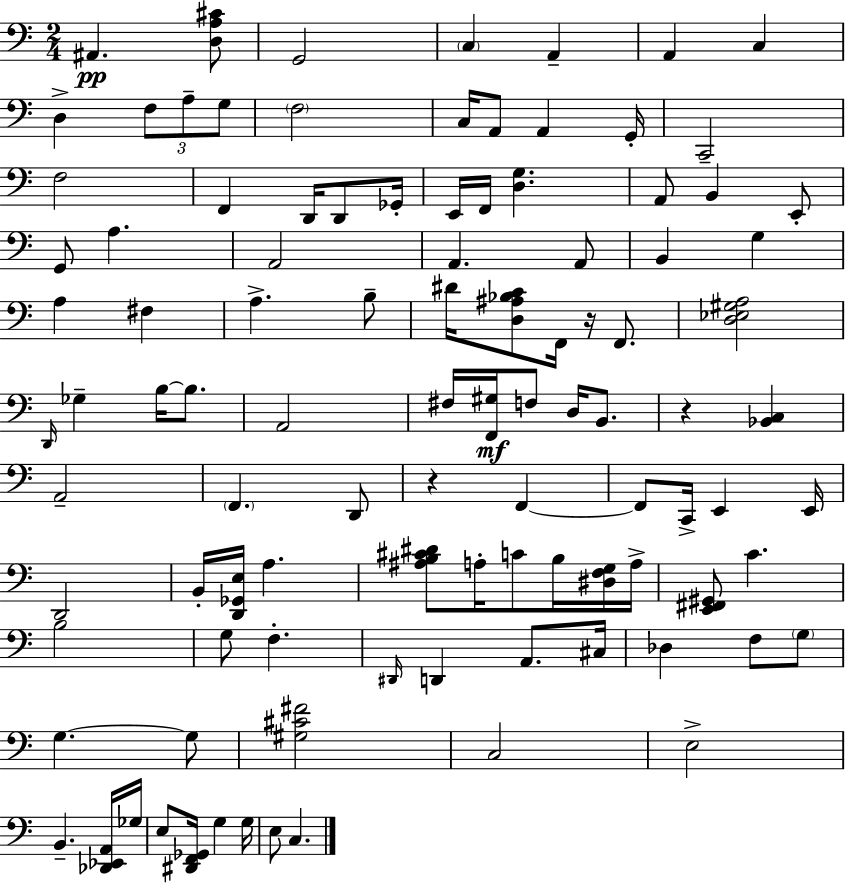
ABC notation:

X:1
T:
M:2/4
L:1/8
K:Am clef=bass
!pp!^A,,3 [D,=A,^C] | G,,4 | C,2 !tenuto!A,,2 | A,,2 C,2 |
!accent!D,2 (3F, !tenuto!A, G, | F,4 | C,/2 A,, A,,2 .G,,/2 | !tenuto!C,,4 |
F,4 | F,,2 D,,/2 D,, ._G,,/2 | E,,/2 F,,/2 [D,G,]3 | A,, B,,2 .E,, |
G,, A,3 | A,,4 | A,,3 A,, | B,,2 G,2 |
A,2 ^F,2 | !accent!A,3 !tenuto!B, | ^D/2 [=D,^A,_B,C] F,,/2 z/2 F,,3/2 | [D,_E,^G,A,]4 |
{D,,/2} !tenuto!_G,2 B,/2- B,3/2 | A,,4 | ^F,/2 !mf![=F,,^G,]/2 =F, D,/2 B,,3/2 | z2 [_B,,C,]2 |
!tenuto!A,,4 | F,,3 D,, | z2 F,,2- | F,, !accent!C,,/2 E,,2 E,,/2 |
D,,4 | .B,,/2 [D,,_G,,E,]/2 A,3 | [^A,B,^C^D] .=A,/2 =C B,/2 [^D,F,G,]/2 !accent!=A,/2 | [E,,^F,,^G,,] C3 |
B,4 | G, .F,3 | {^D,,/2} =D,,2 A,,3/2 ^C,/2 | _D,2 F, G, |
G,3- G, | [^G,^C^F]4 | C,4 | !accent!E,4 |
!tenuto!B,,3 [_D,,_E,,A,,]/2 _G,/2 | E, [^D,,F,,_G,,]/2 =G,2 =G,/2 | E, C,3 |]